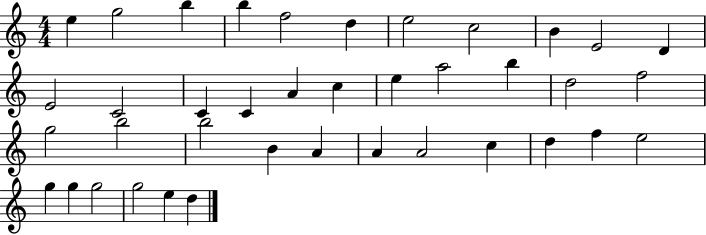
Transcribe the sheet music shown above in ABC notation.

X:1
T:
M:4/4
L:1/8
K:C
e2 g4 b2 | b2 f4 d2 | e4 c4 | B2 E4 D2 |
E4 C4 | C2 C2 A2 c2 | e2 a4 b2 | d4 f4 |
g4 b4 | b4 B2 A2 | A2 A4 c2 | d2 f2 e4 |
g2 g2 g4 | g4 e2 d2 |]